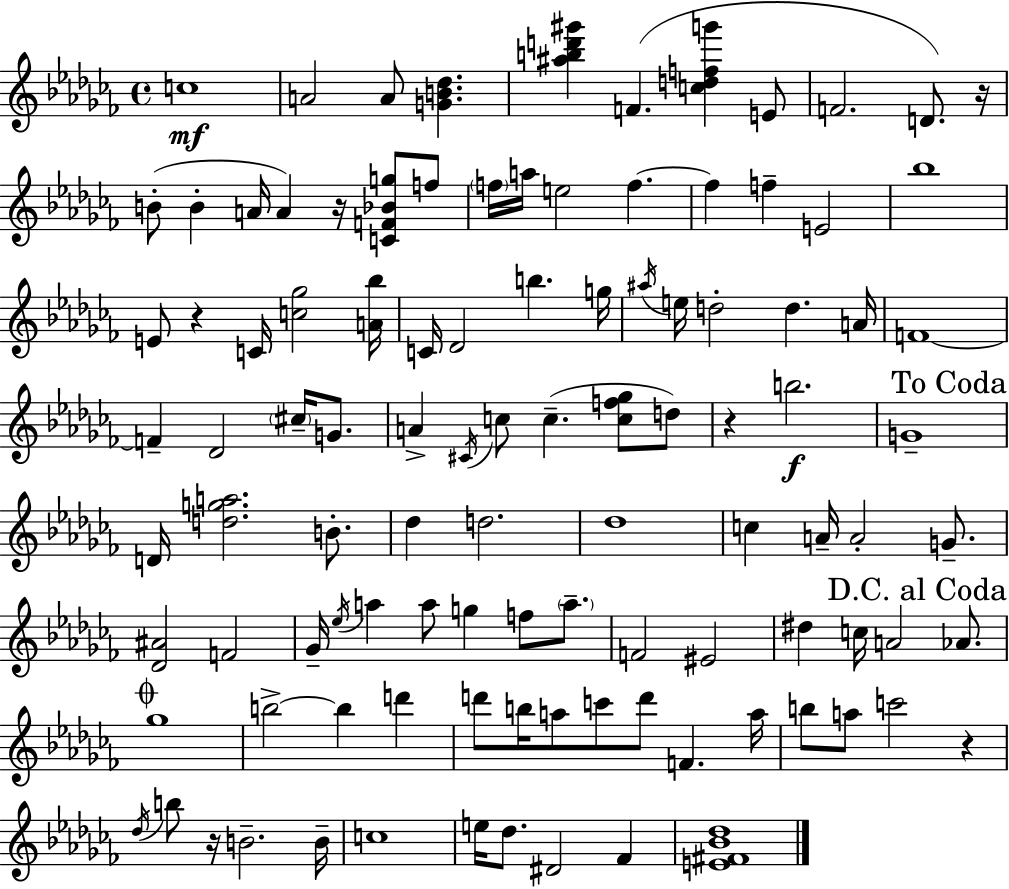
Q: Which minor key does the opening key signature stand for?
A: Ab minor